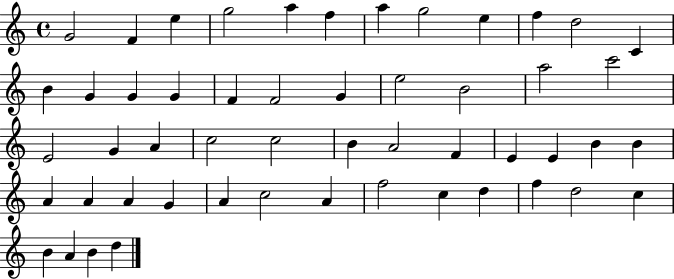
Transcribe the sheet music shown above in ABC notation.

X:1
T:
M:C
L:1/8
K:C
G4 F2 e2 | g4 a2 f2 | a2 g4 e2 | f2 d4 C2 |
B2 G2 G2 G2 | F2 F4 G2 | e4 B4 | a4 c'4 |
E4 G2 A2 | c4 c4 | B2 A4 F2 | E2 E2 B2 B2 |
A2 A2 A2 G2 | A2 c4 A2 | f4 c2 d2 | f2 d4 c2 |
B2 A2 B2 d2 |]